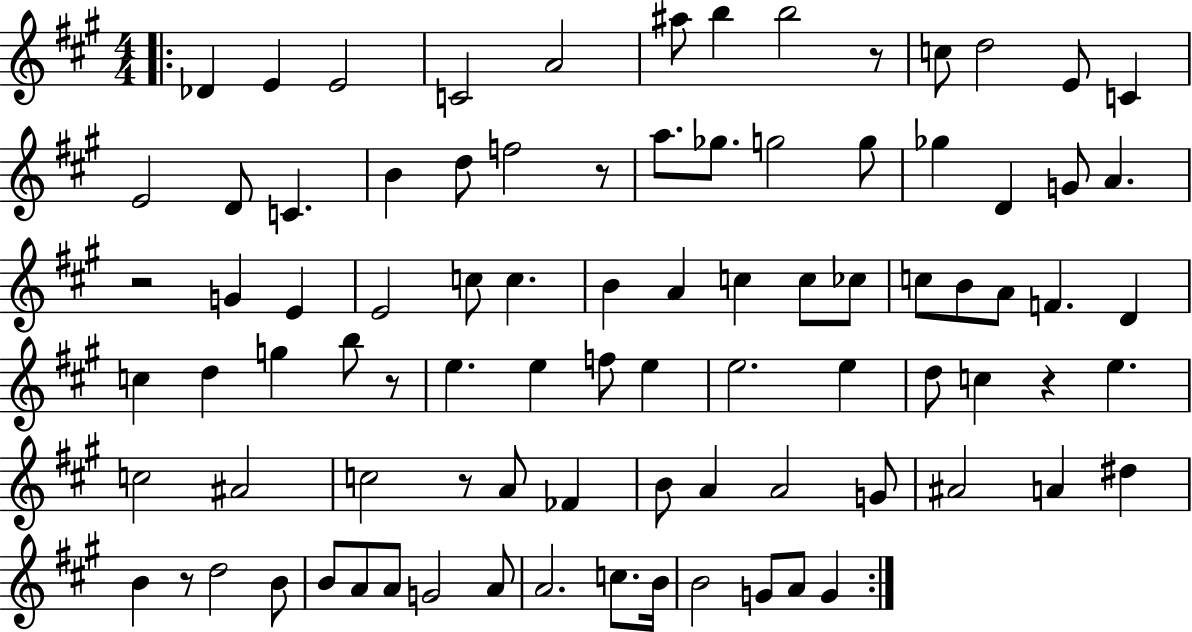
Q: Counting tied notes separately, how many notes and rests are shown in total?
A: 88